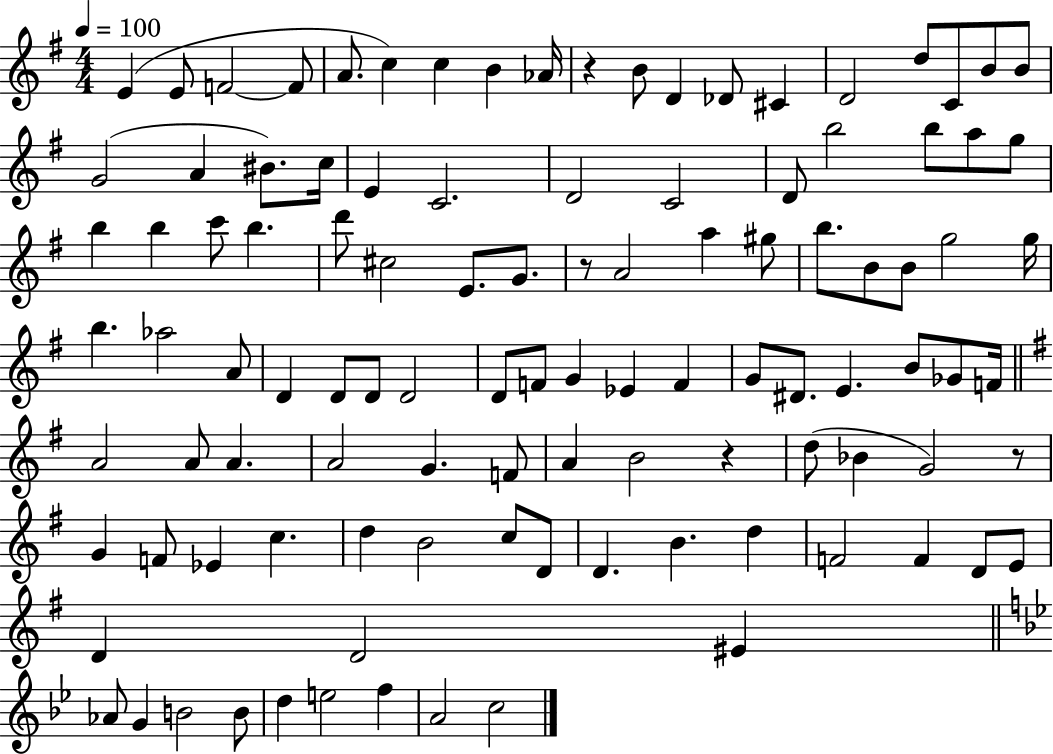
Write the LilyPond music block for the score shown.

{
  \clef treble
  \numericTimeSignature
  \time 4/4
  \key g \major
  \tempo 4 = 100
  e'4( e'8 f'2~ f'8 | a'8. c''4) c''4 b'4 aes'16 | r4 b'8 d'4 des'8 cis'4 | d'2 d''8 c'8 b'8 b'8 | \break g'2( a'4 bis'8.) c''16 | e'4 c'2. | d'2 c'2 | d'8 b''2 b''8 a''8 g''8 | \break b''4 b''4 c'''8 b''4. | d'''8 cis''2 e'8. g'8. | r8 a'2 a''4 gis''8 | b''8. b'8 b'8 g''2 g''16 | \break b''4. aes''2 a'8 | d'4 d'8 d'8 d'2 | d'8 f'8 g'4 ees'4 f'4 | g'8 dis'8. e'4. b'8 ges'8 f'16 | \break \bar "||" \break \key g \major a'2 a'8 a'4. | a'2 g'4. f'8 | a'4 b'2 r4 | d''8( bes'4 g'2) r8 | \break g'4 f'8 ees'4 c''4. | d''4 b'2 c''8 d'8 | d'4. b'4. d''4 | f'2 f'4 d'8 e'8 | \break d'4 d'2 eis'4 | \bar "||" \break \key g \minor aes'8 g'4 b'2 b'8 | d''4 e''2 f''4 | a'2 c''2 | \bar "|."
}